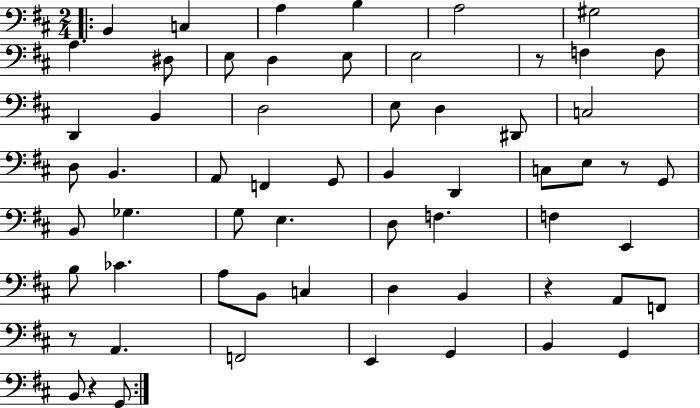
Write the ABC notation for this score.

X:1
T:
M:2/4
L:1/8
K:D clef=bass
|: B,,2 =C,2 | A,2 B,2 | A,4 | ^G,4 |
A,3 ^D, | E, D,2 E, | E,4 | z =F,2 =F, |
D,,2 B,,2 | D,4 | E, D,2 ^D,, | =C,4 |
D, B,,3 | A,, =F,,2 G,, | B,,2 D,,2 | =C, E, z G,, |
B,, _G,3 | G, E,3 | D, =F,3 | =F,2 E,,2 |
B, _C3 | A, B,, =C,2 | D,2 B,,2 | z2 A,, =F,, |
z A,,3 | =F,,4 | E,,2 G,,2 | B,,2 G,,2 |
B,, z2 G,, :|